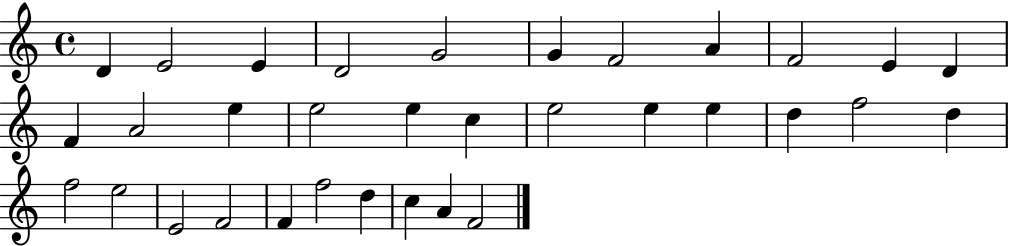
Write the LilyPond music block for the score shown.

{
  \clef treble
  \time 4/4
  \defaultTimeSignature
  \key c \major
  d'4 e'2 e'4 | d'2 g'2 | g'4 f'2 a'4 | f'2 e'4 d'4 | \break f'4 a'2 e''4 | e''2 e''4 c''4 | e''2 e''4 e''4 | d''4 f''2 d''4 | \break f''2 e''2 | e'2 f'2 | f'4 f''2 d''4 | c''4 a'4 f'2 | \break \bar "|."
}